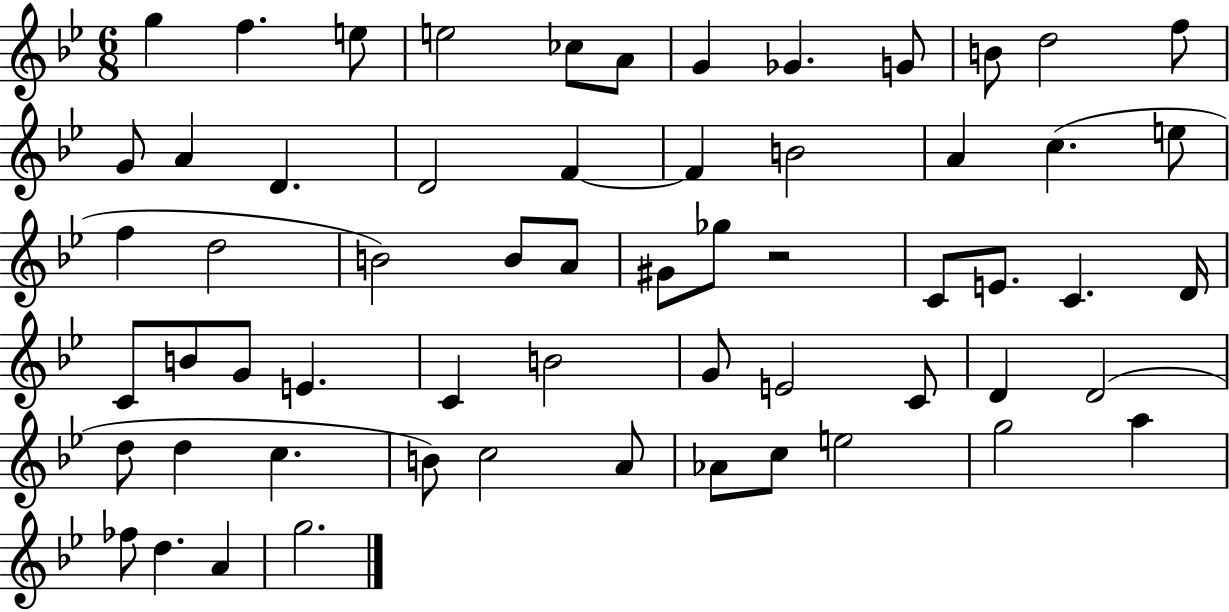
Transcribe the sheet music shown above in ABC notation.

X:1
T:
M:6/8
L:1/8
K:Bb
g2 f3 =e | =e4 _c A | G2 _G3 =G | =B d4 f |
G A2 D3 | D4 F2- | F2 =B4 | A2 (c3 =e |
f2 d4 | =B4) =B A | ^G _g z4 | C =E3/2 C3 D/2 |
C =B G =E3 | C2 =B4 | G =E4 C | D2 (D4 |
d d2 c3 | =B) c4 A | _A c =e4 | g4 a2 |
_f d3 A2 | g6 |]